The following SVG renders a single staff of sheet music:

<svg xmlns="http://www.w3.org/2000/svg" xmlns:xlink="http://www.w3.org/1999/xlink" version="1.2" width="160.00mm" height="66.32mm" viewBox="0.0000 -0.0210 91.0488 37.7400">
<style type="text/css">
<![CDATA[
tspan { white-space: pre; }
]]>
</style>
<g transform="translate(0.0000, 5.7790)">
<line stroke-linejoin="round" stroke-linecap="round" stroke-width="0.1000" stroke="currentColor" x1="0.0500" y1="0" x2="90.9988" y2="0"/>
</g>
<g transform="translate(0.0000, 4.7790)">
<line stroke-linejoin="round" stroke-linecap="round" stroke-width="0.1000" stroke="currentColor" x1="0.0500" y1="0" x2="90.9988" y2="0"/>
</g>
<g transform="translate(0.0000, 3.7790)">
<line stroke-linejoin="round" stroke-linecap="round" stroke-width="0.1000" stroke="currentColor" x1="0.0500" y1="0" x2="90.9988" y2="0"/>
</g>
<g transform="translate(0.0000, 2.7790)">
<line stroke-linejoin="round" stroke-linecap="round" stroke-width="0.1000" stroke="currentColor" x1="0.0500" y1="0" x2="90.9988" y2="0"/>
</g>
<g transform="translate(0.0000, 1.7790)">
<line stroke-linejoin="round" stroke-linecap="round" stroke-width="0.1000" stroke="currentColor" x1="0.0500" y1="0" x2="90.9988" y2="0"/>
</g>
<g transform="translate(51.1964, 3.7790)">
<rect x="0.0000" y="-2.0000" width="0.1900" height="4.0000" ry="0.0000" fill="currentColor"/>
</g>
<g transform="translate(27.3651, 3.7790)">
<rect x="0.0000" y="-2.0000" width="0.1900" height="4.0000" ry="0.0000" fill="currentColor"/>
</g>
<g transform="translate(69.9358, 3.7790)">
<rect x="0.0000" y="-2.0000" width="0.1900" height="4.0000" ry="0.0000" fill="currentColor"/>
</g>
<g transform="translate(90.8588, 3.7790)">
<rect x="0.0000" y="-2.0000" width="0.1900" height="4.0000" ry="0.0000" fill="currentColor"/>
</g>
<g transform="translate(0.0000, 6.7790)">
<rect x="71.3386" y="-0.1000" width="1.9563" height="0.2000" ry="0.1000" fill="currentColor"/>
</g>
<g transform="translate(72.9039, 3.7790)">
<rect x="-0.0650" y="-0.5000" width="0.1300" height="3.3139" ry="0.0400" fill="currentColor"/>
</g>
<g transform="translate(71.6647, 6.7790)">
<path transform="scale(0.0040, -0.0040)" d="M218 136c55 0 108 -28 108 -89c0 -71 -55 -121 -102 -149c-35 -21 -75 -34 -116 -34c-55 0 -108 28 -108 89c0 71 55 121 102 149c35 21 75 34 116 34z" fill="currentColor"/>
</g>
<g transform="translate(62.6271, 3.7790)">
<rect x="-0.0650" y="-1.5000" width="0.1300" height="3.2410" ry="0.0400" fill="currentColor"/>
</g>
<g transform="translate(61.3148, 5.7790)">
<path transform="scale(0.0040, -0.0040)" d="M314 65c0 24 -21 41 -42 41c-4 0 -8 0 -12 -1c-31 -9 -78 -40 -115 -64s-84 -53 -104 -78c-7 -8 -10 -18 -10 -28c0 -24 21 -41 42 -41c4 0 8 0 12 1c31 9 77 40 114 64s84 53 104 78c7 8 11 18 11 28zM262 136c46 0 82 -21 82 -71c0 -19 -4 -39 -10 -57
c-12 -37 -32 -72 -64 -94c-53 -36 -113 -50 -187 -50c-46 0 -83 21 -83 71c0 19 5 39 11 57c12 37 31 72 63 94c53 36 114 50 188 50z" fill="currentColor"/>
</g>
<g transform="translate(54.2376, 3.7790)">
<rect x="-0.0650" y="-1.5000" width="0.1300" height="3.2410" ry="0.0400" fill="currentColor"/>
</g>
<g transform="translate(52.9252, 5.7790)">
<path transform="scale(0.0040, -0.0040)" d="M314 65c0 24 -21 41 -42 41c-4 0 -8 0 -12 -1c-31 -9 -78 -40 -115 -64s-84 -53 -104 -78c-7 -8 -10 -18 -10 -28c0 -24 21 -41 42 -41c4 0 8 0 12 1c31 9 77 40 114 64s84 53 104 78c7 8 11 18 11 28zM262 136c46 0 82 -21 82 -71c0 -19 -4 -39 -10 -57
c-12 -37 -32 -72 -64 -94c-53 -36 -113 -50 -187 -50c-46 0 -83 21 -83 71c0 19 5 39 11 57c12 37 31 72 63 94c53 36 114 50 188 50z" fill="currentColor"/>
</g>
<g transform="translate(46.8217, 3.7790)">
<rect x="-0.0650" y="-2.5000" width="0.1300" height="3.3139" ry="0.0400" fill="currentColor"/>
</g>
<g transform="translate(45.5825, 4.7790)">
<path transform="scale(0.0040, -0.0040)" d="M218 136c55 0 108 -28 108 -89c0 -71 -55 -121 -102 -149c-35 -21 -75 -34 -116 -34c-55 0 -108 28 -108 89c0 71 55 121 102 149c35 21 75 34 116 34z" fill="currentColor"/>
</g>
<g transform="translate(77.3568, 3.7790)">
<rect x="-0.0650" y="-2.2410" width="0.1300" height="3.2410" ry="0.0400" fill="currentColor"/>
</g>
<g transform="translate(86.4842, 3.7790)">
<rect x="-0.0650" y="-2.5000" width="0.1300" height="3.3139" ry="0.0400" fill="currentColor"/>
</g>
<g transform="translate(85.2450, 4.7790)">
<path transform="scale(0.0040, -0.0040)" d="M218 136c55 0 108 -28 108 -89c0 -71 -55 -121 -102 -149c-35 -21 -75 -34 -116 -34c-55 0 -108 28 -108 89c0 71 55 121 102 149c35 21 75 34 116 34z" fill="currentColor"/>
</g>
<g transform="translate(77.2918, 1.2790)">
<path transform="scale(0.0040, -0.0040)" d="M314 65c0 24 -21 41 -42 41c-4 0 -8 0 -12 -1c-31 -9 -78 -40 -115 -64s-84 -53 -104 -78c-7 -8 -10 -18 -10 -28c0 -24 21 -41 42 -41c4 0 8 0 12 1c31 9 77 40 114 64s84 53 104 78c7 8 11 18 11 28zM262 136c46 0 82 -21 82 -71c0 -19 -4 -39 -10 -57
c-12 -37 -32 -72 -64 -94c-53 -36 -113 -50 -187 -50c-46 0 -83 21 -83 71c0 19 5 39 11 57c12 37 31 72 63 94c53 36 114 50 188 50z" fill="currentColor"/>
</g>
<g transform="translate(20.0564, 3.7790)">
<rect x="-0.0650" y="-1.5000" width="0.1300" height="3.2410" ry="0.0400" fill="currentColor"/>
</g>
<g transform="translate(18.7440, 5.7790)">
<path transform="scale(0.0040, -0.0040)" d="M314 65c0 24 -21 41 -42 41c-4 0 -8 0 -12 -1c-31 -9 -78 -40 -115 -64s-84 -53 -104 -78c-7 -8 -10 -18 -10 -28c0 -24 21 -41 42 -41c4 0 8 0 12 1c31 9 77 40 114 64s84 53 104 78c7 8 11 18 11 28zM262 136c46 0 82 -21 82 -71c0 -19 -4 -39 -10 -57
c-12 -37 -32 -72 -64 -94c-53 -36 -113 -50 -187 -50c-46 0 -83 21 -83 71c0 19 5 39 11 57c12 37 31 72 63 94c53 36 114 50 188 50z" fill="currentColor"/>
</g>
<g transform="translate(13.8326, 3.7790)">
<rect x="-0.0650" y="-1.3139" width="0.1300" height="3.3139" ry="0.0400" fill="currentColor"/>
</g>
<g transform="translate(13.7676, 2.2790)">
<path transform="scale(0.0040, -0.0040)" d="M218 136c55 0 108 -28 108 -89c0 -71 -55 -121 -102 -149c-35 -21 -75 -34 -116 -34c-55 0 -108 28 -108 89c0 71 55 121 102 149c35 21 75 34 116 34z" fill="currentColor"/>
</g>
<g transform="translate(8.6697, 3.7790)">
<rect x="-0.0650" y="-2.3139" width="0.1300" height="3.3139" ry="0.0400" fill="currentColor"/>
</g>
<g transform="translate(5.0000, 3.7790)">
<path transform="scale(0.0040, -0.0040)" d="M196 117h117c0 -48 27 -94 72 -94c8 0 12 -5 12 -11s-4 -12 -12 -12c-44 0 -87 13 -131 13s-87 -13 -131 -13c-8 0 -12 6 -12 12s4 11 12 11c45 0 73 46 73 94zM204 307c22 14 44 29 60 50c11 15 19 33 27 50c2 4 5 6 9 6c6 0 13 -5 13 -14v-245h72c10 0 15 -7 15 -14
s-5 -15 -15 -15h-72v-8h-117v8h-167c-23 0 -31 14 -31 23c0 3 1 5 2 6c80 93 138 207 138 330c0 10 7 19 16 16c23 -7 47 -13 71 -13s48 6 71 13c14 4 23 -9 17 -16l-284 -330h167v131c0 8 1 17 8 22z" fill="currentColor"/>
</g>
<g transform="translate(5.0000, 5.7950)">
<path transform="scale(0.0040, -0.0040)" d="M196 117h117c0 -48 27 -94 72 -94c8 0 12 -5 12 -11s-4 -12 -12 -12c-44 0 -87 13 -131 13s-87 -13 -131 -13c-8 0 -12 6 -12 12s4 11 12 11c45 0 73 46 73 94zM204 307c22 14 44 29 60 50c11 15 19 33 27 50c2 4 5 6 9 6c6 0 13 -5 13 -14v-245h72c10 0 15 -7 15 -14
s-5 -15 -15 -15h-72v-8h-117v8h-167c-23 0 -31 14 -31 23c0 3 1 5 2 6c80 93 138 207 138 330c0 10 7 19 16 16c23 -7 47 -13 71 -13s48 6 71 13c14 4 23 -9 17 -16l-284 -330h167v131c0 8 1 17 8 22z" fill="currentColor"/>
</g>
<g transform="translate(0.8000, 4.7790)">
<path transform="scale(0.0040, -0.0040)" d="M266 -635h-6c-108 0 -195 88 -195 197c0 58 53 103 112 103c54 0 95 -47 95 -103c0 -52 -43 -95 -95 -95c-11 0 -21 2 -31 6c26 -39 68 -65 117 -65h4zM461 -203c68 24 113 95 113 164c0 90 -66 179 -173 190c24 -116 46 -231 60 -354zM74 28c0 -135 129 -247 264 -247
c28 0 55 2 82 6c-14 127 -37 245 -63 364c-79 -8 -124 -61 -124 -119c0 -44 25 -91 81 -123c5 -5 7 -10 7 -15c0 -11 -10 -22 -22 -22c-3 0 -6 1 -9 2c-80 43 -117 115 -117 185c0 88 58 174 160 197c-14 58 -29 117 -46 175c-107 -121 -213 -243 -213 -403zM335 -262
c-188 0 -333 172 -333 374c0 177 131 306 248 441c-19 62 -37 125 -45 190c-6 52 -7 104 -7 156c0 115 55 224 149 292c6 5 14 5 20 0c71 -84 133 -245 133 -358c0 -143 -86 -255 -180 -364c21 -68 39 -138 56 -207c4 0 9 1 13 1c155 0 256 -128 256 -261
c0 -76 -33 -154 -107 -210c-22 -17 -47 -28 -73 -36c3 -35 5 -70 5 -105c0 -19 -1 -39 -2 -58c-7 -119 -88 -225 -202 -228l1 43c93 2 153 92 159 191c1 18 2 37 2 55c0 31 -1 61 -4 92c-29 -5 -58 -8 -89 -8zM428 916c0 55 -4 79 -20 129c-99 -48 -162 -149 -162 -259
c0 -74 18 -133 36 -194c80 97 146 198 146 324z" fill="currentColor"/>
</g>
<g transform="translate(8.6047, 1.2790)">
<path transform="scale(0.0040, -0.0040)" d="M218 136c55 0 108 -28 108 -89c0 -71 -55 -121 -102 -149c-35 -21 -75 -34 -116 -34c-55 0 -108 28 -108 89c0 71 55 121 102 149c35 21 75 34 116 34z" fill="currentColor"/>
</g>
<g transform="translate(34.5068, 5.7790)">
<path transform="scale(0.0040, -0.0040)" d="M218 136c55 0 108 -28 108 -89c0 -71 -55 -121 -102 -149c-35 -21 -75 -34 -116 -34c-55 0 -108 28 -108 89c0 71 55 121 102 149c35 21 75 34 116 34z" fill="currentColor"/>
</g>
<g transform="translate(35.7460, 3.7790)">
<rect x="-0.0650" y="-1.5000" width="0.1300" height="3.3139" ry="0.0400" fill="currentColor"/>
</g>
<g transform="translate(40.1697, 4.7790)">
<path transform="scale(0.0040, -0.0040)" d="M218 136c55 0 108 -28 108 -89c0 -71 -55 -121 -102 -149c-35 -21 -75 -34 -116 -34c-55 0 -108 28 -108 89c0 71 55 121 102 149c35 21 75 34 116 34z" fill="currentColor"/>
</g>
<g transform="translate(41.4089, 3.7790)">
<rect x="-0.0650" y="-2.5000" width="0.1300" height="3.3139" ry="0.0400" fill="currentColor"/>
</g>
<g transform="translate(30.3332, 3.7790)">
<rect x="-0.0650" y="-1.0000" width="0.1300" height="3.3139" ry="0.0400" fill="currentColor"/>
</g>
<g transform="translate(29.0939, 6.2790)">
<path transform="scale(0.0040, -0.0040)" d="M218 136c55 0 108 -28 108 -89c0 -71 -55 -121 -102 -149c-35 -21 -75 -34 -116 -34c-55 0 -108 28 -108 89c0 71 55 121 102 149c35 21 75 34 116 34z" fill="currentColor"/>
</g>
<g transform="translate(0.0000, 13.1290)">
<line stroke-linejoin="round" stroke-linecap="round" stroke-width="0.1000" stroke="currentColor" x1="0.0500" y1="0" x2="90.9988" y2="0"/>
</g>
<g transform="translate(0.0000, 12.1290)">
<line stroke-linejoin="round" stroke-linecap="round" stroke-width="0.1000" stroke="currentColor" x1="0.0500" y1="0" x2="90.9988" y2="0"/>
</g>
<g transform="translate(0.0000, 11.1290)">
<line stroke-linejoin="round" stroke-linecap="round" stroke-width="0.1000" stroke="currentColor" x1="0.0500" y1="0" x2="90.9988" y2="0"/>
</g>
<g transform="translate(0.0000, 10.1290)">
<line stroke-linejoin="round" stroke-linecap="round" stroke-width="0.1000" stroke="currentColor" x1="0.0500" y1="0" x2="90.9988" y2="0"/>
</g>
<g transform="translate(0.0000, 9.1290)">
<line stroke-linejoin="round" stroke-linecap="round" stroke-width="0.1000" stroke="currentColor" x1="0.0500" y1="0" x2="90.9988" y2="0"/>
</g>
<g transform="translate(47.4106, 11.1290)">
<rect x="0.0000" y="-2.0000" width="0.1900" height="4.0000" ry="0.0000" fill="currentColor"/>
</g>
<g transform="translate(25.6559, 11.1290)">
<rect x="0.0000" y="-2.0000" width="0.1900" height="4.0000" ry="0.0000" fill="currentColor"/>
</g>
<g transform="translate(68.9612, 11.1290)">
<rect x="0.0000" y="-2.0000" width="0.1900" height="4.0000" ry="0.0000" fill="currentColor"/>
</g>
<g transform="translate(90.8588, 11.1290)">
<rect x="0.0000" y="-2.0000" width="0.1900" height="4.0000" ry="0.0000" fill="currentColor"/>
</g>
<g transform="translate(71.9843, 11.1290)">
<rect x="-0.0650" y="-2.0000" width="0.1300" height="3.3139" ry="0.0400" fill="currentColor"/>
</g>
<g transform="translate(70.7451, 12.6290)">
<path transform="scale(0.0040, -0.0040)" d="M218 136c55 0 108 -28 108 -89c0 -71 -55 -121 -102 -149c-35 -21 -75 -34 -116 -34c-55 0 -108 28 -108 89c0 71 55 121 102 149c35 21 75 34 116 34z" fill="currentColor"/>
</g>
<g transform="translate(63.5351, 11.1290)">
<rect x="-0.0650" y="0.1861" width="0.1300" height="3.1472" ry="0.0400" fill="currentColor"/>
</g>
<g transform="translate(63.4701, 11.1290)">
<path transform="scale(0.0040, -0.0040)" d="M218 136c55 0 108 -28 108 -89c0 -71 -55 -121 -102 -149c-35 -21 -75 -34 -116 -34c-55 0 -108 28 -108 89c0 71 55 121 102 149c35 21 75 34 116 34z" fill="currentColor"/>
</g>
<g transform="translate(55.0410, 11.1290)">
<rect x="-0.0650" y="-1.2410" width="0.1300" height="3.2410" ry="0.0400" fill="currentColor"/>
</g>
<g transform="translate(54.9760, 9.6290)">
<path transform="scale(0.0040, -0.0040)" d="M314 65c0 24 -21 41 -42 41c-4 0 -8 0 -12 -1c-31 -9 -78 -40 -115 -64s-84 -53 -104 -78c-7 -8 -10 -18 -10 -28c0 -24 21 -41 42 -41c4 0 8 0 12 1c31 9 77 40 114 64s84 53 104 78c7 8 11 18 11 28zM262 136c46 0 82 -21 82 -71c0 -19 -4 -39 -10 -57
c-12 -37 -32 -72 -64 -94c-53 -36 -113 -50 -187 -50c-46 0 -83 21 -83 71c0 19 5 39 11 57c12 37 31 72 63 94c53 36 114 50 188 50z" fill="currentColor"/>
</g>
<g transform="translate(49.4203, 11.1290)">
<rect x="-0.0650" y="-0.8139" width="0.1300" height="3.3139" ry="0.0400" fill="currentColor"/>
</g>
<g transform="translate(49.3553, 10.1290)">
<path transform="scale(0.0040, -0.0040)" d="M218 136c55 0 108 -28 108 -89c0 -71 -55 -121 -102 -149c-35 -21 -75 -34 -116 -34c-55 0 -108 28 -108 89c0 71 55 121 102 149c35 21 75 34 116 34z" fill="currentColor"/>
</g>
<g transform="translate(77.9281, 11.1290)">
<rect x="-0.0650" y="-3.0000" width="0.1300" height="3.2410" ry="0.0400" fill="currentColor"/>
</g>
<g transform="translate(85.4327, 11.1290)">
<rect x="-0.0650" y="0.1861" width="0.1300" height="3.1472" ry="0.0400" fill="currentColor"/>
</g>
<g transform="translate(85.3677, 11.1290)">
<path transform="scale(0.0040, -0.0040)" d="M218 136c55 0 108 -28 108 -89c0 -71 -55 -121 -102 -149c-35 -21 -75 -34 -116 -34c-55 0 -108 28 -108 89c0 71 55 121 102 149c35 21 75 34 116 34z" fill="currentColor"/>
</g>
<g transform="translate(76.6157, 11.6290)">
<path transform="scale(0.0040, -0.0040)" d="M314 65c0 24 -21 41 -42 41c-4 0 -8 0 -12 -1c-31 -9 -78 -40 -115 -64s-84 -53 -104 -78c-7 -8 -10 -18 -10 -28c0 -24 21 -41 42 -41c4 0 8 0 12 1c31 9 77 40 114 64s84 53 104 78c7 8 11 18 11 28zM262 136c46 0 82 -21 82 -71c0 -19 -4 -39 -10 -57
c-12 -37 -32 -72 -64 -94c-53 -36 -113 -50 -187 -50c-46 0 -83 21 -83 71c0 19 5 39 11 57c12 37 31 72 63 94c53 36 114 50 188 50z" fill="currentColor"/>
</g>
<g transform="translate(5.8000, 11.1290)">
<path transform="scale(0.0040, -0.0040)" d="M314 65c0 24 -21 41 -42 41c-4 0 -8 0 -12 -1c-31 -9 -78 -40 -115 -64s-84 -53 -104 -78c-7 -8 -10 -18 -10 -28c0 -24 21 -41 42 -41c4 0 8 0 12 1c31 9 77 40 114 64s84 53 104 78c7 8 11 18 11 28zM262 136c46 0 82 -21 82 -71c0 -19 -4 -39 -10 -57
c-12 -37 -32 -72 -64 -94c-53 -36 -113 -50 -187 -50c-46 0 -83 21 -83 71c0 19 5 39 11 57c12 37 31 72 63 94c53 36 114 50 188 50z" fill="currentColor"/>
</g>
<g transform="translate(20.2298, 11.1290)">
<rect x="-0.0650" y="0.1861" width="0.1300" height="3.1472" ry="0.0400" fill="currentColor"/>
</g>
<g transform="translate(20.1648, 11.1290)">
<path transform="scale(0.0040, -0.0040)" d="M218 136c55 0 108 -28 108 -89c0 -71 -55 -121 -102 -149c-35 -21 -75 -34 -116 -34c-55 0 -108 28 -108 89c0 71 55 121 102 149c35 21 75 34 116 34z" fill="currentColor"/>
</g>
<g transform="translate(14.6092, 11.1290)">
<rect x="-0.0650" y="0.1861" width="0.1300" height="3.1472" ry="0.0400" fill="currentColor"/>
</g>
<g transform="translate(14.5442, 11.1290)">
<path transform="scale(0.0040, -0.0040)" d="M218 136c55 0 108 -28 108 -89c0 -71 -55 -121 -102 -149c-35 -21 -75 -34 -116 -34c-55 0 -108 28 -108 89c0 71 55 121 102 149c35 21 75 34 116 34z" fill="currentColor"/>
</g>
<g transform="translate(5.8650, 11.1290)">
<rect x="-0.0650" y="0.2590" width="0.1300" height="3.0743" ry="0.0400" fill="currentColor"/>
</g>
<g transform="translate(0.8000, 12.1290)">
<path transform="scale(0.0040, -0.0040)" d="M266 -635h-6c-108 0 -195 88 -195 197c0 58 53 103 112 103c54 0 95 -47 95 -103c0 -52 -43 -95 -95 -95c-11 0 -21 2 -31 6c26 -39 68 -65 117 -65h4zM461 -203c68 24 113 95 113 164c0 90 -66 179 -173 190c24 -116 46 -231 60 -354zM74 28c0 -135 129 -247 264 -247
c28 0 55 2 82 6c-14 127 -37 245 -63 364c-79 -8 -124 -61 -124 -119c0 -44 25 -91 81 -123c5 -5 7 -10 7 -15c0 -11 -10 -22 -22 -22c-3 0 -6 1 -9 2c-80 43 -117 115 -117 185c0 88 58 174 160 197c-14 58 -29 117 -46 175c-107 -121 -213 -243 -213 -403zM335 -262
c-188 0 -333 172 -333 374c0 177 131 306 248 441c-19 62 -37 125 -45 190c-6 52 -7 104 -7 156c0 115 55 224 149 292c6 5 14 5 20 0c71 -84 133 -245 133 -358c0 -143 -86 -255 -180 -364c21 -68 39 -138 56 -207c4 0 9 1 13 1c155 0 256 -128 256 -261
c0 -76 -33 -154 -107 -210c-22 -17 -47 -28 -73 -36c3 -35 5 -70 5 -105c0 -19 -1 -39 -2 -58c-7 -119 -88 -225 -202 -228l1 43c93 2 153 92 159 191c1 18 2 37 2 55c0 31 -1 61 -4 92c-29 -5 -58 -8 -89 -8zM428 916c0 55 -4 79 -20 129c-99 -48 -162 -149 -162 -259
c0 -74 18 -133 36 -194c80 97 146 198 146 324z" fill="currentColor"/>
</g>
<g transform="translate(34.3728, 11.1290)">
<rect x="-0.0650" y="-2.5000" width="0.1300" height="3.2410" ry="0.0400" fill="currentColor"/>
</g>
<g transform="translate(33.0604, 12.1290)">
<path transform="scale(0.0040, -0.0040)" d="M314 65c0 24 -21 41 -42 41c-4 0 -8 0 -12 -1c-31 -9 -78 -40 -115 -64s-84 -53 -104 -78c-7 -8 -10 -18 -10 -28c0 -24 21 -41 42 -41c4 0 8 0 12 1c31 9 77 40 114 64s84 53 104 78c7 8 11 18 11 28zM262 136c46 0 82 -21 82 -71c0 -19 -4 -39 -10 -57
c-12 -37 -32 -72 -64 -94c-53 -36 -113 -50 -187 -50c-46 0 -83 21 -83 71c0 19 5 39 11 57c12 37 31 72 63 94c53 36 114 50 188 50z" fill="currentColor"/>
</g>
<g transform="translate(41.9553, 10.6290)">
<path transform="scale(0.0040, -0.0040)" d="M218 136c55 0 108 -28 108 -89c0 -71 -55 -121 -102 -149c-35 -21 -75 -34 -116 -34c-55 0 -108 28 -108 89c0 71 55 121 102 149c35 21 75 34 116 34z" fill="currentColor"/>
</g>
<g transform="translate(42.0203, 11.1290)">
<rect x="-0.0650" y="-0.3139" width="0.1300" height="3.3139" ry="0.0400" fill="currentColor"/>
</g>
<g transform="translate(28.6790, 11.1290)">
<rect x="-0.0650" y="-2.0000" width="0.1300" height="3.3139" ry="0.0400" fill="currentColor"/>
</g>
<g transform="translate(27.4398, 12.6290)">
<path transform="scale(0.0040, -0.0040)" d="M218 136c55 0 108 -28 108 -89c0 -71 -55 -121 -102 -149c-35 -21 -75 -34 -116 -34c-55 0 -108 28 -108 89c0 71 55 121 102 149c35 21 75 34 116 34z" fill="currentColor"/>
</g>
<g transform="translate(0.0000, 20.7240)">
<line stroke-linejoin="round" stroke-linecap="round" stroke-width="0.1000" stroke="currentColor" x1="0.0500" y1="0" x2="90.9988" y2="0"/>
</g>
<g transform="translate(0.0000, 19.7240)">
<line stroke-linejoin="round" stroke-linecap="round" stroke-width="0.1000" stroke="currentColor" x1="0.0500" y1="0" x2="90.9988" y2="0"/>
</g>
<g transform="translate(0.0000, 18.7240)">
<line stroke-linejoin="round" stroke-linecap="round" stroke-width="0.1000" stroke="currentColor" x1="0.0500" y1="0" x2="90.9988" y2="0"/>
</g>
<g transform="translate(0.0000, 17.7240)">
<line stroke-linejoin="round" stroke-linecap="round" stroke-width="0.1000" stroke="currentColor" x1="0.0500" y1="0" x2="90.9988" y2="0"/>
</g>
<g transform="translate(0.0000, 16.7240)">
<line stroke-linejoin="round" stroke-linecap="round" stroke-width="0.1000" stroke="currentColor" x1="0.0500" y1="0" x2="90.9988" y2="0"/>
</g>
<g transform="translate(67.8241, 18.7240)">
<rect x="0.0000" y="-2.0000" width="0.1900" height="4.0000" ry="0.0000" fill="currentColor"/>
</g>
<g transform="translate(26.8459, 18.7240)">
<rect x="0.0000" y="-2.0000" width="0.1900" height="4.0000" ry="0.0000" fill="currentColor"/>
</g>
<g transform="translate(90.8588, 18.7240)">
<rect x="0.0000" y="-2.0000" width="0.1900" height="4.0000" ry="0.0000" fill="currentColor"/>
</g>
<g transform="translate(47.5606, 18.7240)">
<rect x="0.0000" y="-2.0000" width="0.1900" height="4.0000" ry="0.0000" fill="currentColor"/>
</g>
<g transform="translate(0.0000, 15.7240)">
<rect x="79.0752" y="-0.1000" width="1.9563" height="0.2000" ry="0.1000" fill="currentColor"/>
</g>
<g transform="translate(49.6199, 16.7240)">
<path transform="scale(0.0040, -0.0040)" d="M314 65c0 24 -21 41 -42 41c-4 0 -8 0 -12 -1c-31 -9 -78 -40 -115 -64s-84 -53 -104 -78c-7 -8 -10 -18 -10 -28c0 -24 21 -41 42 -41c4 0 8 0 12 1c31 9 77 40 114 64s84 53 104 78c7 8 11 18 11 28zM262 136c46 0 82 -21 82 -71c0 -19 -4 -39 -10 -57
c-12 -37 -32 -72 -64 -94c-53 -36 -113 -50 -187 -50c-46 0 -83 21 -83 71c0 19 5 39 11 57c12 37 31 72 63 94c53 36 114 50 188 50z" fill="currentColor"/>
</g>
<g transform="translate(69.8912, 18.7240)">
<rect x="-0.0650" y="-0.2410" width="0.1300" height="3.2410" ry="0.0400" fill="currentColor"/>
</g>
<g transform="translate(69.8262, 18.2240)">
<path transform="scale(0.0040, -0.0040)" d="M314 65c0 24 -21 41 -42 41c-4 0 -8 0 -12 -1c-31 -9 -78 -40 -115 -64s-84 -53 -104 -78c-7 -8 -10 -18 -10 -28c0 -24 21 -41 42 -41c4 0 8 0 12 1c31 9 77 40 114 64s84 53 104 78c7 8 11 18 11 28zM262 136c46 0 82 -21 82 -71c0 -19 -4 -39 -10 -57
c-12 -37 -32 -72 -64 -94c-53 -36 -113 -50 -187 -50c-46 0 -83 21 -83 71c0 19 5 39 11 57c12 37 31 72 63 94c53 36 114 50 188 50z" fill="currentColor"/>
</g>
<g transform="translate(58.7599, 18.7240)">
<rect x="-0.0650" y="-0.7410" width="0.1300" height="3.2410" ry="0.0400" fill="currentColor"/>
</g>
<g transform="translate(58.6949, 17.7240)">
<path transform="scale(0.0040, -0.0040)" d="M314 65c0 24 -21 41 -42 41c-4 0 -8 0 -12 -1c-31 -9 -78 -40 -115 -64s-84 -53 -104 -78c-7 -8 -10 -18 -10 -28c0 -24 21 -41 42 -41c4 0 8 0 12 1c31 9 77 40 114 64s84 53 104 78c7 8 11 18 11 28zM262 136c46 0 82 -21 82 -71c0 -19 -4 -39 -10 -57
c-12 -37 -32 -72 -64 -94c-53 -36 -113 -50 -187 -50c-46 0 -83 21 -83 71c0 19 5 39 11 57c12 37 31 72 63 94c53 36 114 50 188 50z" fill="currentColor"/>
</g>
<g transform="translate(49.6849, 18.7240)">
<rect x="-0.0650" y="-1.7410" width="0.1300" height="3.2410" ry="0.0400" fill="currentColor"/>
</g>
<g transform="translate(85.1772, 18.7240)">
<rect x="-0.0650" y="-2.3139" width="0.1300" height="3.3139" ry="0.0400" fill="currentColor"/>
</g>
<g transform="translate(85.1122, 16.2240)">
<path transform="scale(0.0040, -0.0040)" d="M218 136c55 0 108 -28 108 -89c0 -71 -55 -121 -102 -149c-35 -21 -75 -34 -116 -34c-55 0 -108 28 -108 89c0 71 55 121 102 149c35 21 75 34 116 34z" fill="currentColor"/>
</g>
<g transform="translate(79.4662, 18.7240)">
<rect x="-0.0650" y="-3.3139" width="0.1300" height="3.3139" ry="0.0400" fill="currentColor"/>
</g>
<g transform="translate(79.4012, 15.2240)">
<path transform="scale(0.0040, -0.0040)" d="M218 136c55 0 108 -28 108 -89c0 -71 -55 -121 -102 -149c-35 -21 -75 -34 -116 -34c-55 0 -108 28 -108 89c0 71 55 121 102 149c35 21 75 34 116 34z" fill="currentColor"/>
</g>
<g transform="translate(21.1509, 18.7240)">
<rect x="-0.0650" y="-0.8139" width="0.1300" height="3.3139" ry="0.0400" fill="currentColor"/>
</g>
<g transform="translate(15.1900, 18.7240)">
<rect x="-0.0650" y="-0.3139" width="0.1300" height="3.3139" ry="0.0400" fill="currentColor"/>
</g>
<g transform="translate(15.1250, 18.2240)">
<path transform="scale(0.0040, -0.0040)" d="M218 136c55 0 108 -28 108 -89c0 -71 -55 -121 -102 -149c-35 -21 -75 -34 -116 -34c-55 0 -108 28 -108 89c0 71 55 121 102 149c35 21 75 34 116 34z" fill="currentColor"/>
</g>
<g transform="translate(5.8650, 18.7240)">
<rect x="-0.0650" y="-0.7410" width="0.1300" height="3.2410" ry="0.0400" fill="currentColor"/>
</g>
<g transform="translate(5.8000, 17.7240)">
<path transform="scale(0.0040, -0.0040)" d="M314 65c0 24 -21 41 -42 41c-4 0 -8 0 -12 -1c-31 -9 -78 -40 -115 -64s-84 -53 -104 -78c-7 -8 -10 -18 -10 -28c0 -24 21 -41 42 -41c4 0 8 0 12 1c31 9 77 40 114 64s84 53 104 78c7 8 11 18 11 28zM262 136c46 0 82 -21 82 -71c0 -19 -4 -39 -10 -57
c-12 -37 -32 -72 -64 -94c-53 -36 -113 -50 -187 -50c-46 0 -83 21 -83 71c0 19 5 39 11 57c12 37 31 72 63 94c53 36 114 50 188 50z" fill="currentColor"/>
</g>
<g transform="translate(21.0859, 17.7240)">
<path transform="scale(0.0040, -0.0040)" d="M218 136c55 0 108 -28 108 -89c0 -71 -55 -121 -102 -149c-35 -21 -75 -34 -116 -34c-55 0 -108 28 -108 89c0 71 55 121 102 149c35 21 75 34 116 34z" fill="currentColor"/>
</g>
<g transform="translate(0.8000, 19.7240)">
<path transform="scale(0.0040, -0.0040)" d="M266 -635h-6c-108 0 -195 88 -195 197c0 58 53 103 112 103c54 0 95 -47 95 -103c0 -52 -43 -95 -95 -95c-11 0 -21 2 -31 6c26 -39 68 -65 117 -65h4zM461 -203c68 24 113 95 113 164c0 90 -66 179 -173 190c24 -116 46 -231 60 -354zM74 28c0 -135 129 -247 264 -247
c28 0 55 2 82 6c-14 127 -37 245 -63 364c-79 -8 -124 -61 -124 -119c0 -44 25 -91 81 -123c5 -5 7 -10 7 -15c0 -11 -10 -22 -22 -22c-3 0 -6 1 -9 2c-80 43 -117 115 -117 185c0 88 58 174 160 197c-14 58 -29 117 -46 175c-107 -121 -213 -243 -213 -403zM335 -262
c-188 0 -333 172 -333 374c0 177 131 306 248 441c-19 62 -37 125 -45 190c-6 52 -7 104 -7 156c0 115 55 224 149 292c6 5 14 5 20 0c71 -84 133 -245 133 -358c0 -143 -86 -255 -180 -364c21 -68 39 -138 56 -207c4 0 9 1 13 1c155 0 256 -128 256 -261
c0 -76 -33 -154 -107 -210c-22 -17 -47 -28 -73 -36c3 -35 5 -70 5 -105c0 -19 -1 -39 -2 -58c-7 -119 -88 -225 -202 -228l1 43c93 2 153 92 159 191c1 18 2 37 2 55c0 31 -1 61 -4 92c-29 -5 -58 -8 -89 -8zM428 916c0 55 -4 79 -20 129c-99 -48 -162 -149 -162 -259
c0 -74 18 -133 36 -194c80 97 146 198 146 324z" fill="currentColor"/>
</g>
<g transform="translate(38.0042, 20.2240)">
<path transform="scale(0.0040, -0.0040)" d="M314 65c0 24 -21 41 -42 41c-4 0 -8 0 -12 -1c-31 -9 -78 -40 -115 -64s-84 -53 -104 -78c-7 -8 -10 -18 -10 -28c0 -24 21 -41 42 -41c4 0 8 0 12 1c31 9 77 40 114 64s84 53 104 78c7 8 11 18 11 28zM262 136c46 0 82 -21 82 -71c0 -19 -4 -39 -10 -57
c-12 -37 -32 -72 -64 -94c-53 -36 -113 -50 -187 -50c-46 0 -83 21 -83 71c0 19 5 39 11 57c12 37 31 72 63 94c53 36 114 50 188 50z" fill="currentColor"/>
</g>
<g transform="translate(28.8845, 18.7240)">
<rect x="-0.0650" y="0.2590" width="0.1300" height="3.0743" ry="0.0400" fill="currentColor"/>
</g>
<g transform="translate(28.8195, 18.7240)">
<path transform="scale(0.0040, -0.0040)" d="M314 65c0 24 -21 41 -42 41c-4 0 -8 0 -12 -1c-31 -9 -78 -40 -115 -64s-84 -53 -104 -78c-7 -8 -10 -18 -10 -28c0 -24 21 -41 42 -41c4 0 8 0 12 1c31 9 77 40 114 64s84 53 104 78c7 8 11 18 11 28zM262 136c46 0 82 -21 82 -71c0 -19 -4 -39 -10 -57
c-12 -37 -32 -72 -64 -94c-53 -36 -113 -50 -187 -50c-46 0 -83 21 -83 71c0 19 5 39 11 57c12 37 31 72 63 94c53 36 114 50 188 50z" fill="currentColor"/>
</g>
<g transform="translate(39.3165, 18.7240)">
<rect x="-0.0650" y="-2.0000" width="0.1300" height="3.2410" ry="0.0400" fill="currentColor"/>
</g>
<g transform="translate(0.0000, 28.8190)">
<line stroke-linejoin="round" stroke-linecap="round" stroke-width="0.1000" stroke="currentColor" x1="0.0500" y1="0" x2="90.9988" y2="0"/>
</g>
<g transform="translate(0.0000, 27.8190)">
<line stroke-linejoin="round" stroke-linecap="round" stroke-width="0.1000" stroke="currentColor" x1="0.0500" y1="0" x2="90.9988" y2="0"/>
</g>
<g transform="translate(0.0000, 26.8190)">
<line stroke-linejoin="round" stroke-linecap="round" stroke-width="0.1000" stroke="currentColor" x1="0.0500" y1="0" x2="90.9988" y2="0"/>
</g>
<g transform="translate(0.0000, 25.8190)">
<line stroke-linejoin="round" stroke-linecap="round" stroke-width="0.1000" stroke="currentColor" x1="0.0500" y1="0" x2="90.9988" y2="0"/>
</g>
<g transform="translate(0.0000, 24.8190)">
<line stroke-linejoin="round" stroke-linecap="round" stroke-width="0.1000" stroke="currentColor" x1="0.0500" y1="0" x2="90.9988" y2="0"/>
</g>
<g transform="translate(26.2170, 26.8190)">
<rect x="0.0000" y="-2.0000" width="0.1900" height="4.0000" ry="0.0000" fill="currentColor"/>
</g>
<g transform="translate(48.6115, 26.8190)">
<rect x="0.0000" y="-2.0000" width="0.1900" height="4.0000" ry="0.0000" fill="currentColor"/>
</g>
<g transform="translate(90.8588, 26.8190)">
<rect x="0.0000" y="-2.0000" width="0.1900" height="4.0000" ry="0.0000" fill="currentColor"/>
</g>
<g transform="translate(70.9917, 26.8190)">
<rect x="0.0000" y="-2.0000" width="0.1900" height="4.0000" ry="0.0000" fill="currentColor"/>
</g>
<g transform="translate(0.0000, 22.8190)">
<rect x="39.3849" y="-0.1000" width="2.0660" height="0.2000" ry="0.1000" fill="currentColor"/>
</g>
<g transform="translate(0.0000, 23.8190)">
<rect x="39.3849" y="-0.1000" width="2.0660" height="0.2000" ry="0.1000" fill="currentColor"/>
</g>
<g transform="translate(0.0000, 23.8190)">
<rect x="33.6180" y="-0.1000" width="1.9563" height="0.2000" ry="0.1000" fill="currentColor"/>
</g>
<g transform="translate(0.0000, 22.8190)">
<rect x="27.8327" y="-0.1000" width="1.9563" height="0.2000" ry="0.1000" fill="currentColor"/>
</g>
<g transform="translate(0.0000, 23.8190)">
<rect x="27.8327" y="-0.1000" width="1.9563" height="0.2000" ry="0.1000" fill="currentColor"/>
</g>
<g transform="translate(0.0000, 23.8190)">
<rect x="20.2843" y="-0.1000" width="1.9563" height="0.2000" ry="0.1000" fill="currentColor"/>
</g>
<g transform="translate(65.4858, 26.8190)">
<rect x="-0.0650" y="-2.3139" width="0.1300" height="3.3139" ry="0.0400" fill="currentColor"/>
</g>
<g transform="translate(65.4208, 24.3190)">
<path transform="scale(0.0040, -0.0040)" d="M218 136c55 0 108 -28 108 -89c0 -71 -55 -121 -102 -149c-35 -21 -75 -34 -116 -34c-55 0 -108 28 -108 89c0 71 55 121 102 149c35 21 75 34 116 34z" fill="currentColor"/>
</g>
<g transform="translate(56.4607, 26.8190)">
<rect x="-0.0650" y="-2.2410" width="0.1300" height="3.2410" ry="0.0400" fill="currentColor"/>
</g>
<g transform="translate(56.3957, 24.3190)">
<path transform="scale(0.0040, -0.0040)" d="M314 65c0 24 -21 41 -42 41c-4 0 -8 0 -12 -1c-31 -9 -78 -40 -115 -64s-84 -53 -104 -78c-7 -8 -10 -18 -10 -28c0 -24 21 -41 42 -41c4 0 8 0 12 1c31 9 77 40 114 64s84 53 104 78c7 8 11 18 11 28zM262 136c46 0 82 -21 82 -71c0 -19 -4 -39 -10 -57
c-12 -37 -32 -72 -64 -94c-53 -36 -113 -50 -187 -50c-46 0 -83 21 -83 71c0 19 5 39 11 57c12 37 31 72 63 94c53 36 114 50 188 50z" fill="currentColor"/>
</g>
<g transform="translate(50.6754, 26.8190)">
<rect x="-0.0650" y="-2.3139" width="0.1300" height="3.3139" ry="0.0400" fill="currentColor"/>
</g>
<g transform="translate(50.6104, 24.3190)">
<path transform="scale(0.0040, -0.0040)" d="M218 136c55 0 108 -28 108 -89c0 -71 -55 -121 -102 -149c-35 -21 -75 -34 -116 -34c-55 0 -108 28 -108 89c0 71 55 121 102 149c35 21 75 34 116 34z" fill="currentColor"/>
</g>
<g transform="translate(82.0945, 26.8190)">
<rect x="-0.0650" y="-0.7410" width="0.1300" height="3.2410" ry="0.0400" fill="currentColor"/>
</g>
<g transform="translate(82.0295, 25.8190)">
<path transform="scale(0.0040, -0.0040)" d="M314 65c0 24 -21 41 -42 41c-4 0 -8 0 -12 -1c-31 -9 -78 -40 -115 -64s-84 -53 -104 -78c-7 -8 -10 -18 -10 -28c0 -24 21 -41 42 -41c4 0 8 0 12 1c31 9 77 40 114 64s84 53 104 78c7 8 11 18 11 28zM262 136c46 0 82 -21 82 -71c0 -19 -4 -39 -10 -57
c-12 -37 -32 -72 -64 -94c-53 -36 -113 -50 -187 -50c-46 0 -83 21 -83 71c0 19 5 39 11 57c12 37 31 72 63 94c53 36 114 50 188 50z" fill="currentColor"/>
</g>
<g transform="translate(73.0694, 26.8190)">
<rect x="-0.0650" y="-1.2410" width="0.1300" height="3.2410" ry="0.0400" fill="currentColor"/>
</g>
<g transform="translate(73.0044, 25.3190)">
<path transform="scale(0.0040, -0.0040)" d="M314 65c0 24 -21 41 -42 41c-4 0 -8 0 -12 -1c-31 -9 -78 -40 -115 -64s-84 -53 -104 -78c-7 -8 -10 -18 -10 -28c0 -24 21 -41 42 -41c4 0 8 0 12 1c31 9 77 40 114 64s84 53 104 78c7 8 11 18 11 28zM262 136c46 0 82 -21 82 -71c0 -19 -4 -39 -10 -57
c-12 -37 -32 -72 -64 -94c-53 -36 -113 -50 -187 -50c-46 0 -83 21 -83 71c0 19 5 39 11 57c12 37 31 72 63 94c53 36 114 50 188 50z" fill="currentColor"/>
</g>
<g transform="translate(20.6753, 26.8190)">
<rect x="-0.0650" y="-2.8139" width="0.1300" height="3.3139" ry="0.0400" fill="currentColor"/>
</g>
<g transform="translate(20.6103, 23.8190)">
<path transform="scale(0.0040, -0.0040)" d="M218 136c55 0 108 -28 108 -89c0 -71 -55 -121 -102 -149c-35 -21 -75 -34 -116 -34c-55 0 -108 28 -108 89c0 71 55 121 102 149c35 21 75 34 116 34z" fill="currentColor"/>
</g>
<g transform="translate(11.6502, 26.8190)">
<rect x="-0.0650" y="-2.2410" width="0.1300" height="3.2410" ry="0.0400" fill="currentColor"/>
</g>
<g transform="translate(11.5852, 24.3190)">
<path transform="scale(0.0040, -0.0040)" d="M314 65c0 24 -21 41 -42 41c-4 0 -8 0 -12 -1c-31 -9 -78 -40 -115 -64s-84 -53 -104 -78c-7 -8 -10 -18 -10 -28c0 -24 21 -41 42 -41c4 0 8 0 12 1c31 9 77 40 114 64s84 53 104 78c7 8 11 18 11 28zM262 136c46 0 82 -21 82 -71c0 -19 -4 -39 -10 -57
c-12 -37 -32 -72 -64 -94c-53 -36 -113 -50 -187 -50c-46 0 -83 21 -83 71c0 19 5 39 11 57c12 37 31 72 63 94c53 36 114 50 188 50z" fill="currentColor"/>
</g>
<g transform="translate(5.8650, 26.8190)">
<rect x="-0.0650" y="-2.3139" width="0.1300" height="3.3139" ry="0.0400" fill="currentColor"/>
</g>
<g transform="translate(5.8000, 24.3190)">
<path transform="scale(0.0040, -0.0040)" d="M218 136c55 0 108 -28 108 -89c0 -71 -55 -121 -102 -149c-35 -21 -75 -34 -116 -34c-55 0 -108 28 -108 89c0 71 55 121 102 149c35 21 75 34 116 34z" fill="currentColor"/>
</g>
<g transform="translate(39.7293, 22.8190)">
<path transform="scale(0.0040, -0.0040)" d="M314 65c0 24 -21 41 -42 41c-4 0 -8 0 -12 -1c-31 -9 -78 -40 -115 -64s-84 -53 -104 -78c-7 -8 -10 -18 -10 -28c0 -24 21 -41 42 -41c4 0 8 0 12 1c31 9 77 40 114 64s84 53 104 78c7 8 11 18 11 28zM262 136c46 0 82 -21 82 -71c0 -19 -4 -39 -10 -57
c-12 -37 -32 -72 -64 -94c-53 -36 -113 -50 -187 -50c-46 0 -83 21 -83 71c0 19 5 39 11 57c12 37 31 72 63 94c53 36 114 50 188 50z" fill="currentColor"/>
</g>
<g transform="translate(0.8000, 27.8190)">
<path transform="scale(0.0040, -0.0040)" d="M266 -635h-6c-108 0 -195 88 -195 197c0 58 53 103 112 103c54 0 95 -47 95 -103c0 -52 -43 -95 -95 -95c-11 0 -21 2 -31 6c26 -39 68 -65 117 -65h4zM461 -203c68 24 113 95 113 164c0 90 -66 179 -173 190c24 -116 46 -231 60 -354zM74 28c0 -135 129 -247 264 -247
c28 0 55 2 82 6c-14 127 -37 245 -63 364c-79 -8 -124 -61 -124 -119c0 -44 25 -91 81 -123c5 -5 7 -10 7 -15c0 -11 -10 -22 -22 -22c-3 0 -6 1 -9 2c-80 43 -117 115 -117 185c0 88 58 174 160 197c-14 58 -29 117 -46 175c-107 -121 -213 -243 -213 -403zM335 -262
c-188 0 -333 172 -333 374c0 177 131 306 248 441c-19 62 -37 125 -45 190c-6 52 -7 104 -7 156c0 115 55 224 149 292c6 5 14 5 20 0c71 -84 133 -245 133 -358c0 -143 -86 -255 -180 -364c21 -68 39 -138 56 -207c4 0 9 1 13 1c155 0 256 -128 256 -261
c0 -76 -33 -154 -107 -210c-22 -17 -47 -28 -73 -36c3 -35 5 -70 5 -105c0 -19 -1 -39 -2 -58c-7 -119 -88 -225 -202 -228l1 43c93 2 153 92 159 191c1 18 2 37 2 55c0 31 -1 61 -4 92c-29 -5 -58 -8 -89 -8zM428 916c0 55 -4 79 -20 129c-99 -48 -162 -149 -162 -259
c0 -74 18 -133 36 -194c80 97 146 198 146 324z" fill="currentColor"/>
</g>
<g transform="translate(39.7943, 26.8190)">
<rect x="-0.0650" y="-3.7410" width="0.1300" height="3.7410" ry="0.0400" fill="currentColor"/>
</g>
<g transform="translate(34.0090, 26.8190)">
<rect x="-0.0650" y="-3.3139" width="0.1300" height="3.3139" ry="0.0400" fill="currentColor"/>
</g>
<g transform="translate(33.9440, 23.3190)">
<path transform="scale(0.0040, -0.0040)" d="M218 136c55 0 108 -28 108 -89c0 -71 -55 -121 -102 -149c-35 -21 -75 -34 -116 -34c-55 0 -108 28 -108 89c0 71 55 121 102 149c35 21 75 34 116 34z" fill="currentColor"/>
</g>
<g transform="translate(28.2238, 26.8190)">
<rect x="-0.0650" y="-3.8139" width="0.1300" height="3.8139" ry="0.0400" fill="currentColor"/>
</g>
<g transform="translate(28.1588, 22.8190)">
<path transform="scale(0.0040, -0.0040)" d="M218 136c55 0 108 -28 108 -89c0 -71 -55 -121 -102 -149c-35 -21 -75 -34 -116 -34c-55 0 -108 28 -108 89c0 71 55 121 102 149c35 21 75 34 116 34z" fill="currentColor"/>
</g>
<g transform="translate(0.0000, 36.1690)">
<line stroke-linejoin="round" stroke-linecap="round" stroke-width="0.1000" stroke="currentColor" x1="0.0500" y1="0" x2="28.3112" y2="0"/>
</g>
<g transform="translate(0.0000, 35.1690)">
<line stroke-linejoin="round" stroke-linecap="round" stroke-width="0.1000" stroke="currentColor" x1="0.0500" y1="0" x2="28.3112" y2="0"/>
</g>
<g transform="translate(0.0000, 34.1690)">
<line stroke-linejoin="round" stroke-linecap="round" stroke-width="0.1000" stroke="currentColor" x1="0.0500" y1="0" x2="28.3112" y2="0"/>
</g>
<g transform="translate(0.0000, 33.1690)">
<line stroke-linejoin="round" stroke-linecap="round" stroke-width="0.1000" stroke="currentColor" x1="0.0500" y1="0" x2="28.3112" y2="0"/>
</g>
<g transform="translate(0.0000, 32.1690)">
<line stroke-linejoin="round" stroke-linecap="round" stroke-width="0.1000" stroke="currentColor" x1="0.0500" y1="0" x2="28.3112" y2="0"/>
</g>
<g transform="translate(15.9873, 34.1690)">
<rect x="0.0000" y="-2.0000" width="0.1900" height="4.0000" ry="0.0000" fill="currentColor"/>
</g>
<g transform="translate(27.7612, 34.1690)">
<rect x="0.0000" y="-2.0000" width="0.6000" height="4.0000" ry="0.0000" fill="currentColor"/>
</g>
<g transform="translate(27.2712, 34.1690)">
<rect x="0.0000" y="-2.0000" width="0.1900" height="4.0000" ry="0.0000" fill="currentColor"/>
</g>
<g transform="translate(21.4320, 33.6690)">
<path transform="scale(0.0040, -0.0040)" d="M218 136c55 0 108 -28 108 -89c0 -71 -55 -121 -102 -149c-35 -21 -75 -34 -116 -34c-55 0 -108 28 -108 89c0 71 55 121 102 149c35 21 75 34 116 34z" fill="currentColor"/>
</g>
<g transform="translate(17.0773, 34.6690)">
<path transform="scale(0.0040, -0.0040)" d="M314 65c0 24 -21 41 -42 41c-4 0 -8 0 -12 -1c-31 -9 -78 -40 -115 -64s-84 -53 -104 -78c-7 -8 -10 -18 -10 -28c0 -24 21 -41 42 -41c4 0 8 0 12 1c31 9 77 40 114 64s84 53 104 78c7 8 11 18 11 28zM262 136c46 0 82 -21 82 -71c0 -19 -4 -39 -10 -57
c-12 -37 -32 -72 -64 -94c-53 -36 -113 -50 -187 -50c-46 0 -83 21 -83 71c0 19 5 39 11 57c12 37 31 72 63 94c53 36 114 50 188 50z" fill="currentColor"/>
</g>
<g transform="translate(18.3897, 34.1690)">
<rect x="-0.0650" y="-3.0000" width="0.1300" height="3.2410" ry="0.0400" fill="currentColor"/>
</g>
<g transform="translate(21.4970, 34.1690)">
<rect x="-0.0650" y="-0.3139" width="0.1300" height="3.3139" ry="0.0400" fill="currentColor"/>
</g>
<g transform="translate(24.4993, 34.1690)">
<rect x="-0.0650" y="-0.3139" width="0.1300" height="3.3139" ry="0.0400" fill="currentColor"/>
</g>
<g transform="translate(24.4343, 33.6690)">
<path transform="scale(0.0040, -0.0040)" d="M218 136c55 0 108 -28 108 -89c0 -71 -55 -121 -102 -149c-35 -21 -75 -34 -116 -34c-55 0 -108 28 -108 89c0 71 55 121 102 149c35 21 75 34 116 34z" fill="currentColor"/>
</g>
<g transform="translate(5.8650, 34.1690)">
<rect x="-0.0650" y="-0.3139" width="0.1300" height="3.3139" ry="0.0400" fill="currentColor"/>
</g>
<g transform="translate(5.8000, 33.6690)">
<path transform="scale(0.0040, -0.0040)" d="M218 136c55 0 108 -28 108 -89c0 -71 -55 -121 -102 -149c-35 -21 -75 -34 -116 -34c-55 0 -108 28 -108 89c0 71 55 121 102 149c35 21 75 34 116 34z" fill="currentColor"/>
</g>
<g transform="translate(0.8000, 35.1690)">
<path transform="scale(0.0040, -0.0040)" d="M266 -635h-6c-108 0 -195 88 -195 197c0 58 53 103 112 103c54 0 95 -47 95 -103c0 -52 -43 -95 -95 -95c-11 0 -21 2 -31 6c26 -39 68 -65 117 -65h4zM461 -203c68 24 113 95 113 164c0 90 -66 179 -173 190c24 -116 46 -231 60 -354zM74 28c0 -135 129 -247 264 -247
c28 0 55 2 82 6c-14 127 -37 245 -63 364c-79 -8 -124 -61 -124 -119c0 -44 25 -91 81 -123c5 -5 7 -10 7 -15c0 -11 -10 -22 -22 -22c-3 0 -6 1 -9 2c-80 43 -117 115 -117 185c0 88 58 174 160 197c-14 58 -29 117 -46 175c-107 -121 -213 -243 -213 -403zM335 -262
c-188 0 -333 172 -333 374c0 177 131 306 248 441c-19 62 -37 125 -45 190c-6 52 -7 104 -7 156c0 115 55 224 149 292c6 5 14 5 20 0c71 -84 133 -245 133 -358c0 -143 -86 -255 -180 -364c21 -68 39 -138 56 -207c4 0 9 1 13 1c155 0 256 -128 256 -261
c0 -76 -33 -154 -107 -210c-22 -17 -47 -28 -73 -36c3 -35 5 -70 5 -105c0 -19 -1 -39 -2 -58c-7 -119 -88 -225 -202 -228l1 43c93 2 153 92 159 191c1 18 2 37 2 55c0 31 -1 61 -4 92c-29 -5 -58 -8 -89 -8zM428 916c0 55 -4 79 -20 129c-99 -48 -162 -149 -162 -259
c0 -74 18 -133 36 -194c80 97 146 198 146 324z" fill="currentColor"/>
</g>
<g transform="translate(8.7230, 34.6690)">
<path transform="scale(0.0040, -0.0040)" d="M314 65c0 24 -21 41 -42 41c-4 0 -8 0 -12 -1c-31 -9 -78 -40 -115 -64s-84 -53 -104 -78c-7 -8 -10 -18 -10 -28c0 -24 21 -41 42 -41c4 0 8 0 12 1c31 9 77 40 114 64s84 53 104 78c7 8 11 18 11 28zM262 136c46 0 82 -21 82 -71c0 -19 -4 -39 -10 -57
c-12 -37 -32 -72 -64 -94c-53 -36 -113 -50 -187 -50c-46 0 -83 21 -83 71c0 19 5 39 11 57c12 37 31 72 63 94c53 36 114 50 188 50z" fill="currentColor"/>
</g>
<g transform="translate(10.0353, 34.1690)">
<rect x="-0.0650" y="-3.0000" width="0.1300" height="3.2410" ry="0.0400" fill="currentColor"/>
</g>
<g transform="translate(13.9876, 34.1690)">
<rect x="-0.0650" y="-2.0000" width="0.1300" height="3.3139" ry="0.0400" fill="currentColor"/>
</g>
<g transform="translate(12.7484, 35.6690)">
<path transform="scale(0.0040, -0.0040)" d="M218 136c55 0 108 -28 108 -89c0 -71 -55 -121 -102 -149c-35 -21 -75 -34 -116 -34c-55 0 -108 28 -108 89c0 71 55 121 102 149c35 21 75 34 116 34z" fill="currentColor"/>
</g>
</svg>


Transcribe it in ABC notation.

X:1
T:
M:4/4
L:1/8
K:C
g2 e2 E4 | D2 E2 G2 G2 | E4 E4 | C2 g4 G2 |
B4 B2 B2 | F2 G4 c2 | d2 e4 B2 | F2 A4 B2 |
d4 c2 d2 | B4 F4 | f4 d4 | c4 b2 g2 |
g2 g4 a2 | c'2 b2 c'4 | g2 g4 g2 | e4 d4 |
c2 A4 F2 | A4 c2 c2 |]